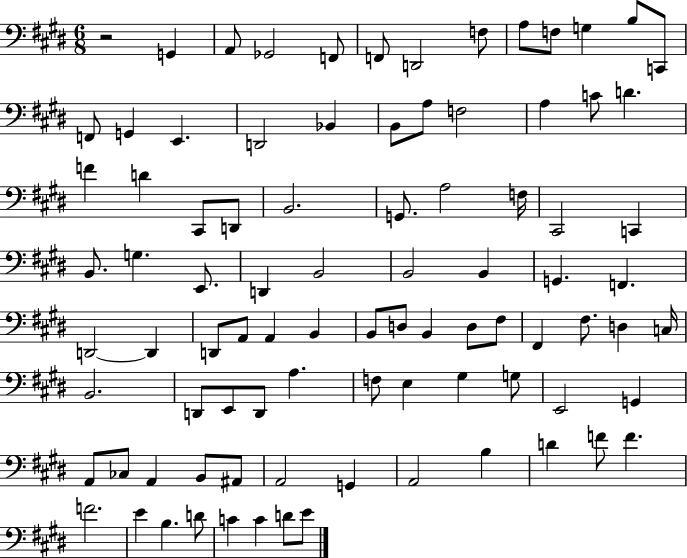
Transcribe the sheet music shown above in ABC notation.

X:1
T:
M:6/8
L:1/8
K:E clef=bass
z4 =G,,2 | A,, _G,,4 =F,, | =F,, =D,,4 =F, | A, =F, =G,2 B, =C,, |
=F,, =G,,2 E,,3 | =D,,4 _B,,2 | B,, A, =F,4 | A,2 =C =D3 |
=F2 =D2 C,, =D,, | B,,6 | =G,,3/2 A,4 =F,/2 | C,,4 =C,,2 |
B,,3/2 =G,3 E,,3/2 | =D,,2 B,,4 | B,,4 B,,2 | =G,,3 =F,,3 |
=D,,4- =D,,2 | =D,, A,, A,,2 B,,2 | B,, =D, B,,2 =D, F, | F,,2 F,3/2 =D,2 =C,/2 |
B,,6 | =D,, E,, =D,, A,3 | =F, E,2 G,2 =G, | E,,4 =G,,2 |
A,, _C, A,,2 B,, ^A,, | A,,4 =G,,2 | A,,4 B,2 | =D2 =F =F3 |
=F6 | E2 B,3 =D | =C2 =C2 =D E |]